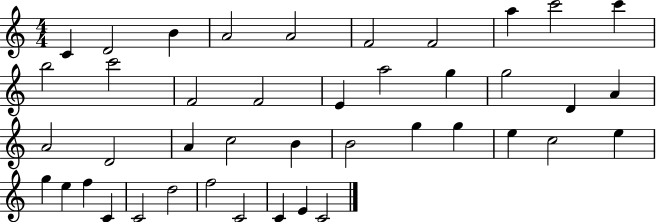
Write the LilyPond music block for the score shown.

{
  \clef treble
  \numericTimeSignature
  \time 4/4
  \key c \major
  c'4 d'2 b'4 | a'2 a'2 | f'2 f'2 | a''4 c'''2 c'''4 | \break b''2 c'''2 | f'2 f'2 | e'4 a''2 g''4 | g''2 d'4 a'4 | \break a'2 d'2 | a'4 c''2 b'4 | b'2 g''4 g''4 | e''4 c''2 e''4 | \break g''4 e''4 f''4 c'4 | c'2 d''2 | f''2 c'2 | c'4 e'4 c'2 | \break \bar "|."
}